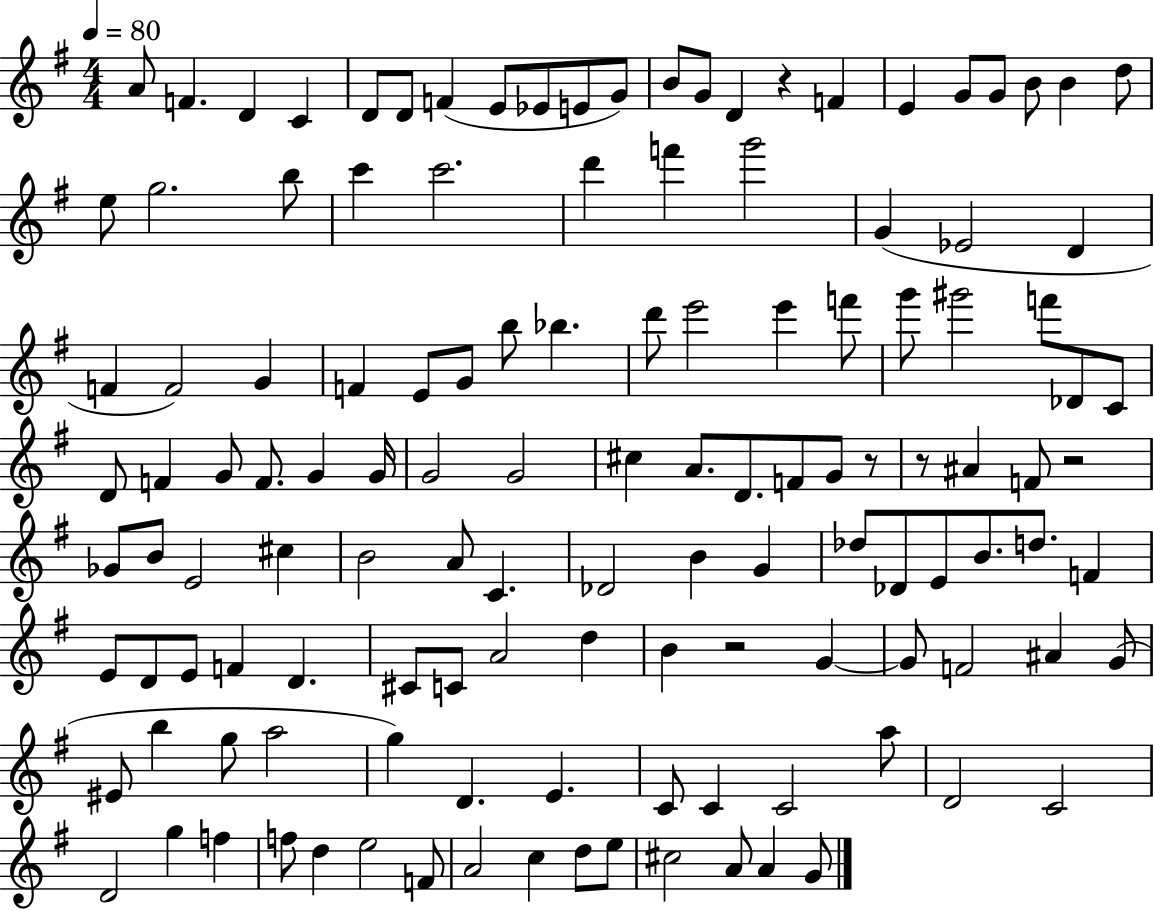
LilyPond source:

{
  \clef treble
  \numericTimeSignature
  \time 4/4
  \key g \major
  \tempo 4 = 80
  a'8 f'4. d'4 c'4 | d'8 d'8 f'4( e'8 ees'8 e'8 g'8) | b'8 g'8 d'4 r4 f'4 | e'4 g'8 g'8 b'8 b'4 d''8 | \break e''8 g''2. b''8 | c'''4 c'''2. | d'''4 f'''4 g'''2 | g'4( ees'2 d'4 | \break f'4 f'2) g'4 | f'4 e'8 g'8 b''8 bes''4. | d'''8 e'''2 e'''4 f'''8 | g'''8 gis'''2 f'''8 des'8 c'8 | \break d'8 f'4 g'8 f'8. g'4 g'16 | g'2 g'2 | cis''4 a'8. d'8. f'8 g'8 r8 | r8 ais'4 f'8 r2 | \break ges'8 b'8 e'2 cis''4 | b'2 a'8 c'4. | des'2 b'4 g'4 | des''8 des'8 e'8 b'8. d''8. f'4 | \break e'8 d'8 e'8 f'4 d'4. | cis'8 c'8 a'2 d''4 | b'4 r2 g'4~ | g'8 f'2 ais'4 g'8( | \break eis'8 b''4 g''8 a''2 | g''4) d'4. e'4. | c'8 c'4 c'2 a''8 | d'2 c'2 | \break d'2 g''4 f''4 | f''8 d''4 e''2 f'8 | a'2 c''4 d''8 e''8 | cis''2 a'8 a'4 g'8 | \break \bar "|."
}